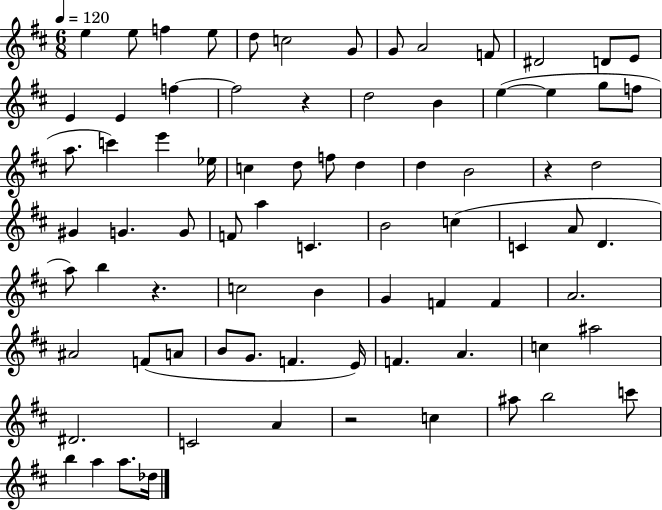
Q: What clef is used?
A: treble